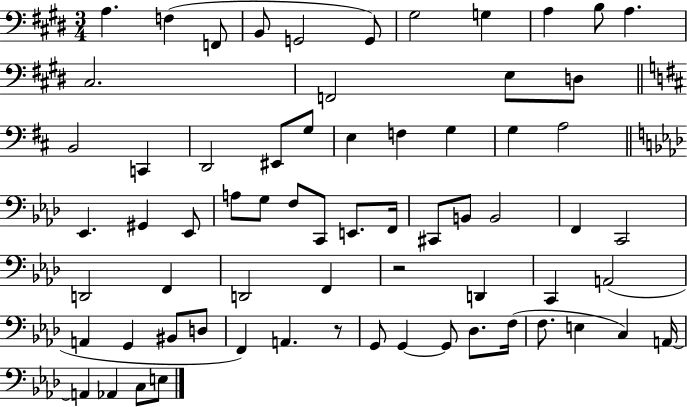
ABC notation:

X:1
T:
M:3/4
L:1/8
K:E clef=bass
A,3 (=F,2 =F,, | B,, =G,,4 =G,,) | G,4 =G,2 | A,2 B, A,3 |
C,6 | =F,,4 E, =D, ||
K:D clef=bass
B,,4 =C,,2 | D,,4 ^E,, G, | E,2 =F,2 G,2 | G,2 A,4 ||
K:Ab clef=bass
E,,3 ^G,,2 E,, | =A, G, F, C,, =E,,3/2 F,,/2 | ^C,, =B,, =B,,4 | F,,2 C,,4 |
=D,,4 F,,2 | =D,,4 F,,2 | z4 =D,,2 | C,,2 (=A,,4 |
=A,,2 G,,2 ^B,, =D, | F,,2) =A,,3 z | G,, G,,2- G,, D,3/2 (F,/2 | F,3/2 =E,2 C,2) =A,,/2- |
=A,,2 _A,,2 C, =E, |]